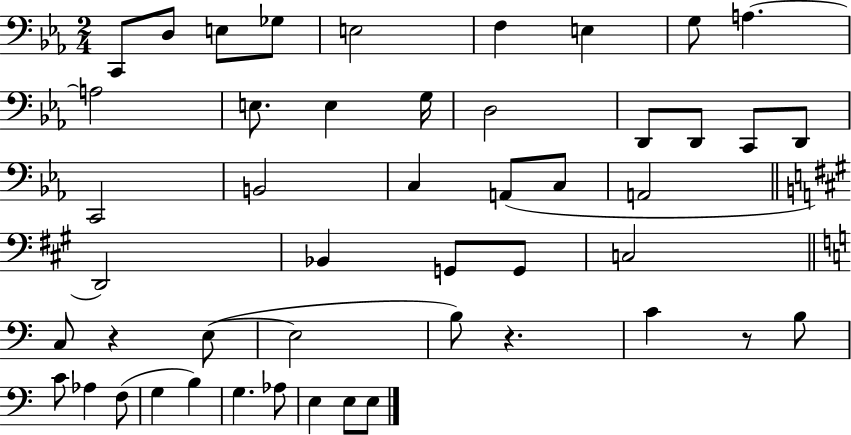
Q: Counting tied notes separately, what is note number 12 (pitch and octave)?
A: E3